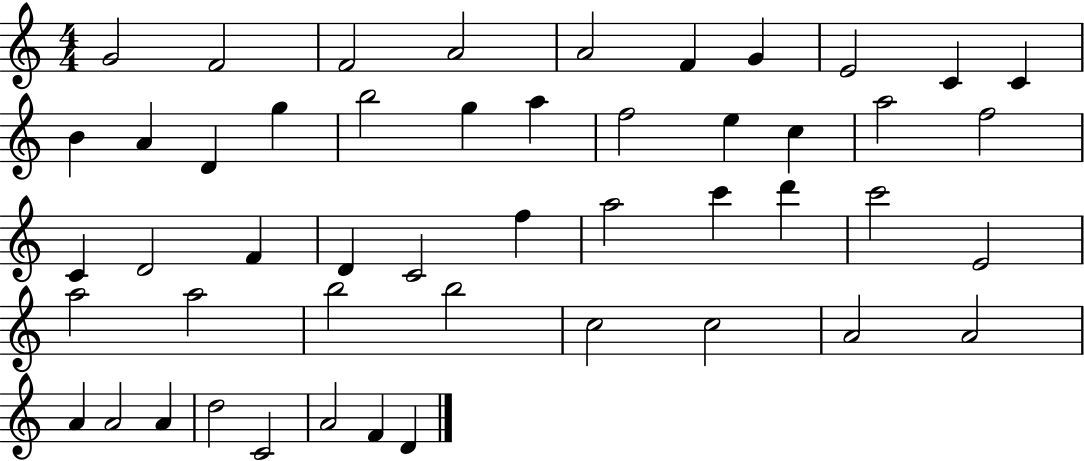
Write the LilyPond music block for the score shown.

{
  \clef treble
  \numericTimeSignature
  \time 4/4
  \key c \major
  g'2 f'2 | f'2 a'2 | a'2 f'4 g'4 | e'2 c'4 c'4 | \break b'4 a'4 d'4 g''4 | b''2 g''4 a''4 | f''2 e''4 c''4 | a''2 f''2 | \break c'4 d'2 f'4 | d'4 c'2 f''4 | a''2 c'''4 d'''4 | c'''2 e'2 | \break a''2 a''2 | b''2 b''2 | c''2 c''2 | a'2 a'2 | \break a'4 a'2 a'4 | d''2 c'2 | a'2 f'4 d'4 | \bar "|."
}